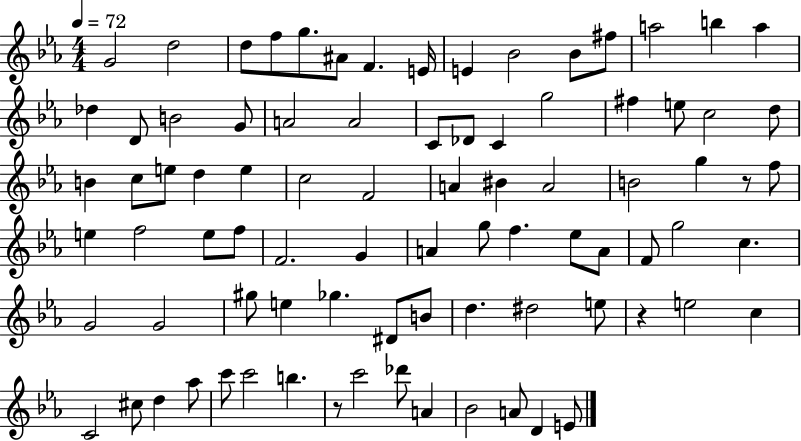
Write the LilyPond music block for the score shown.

{
  \clef treble
  \numericTimeSignature
  \time 4/4
  \key ees \major
  \tempo 4 = 72
  g'2 d''2 | d''8 f''8 g''8. ais'8 f'4. e'16 | e'4 bes'2 bes'8 fis''8 | a''2 b''4 a''4 | \break des''4 d'8 b'2 g'8 | a'2 a'2 | c'8 des'8 c'4 g''2 | fis''4 e''8 c''2 d''8 | \break b'4 c''8 e''8 d''4 e''4 | c''2 f'2 | a'4 bis'4 a'2 | b'2 g''4 r8 f''8 | \break e''4 f''2 e''8 f''8 | f'2. g'4 | a'4 g''8 f''4. ees''8 a'8 | f'8 g''2 c''4. | \break g'2 g'2 | gis''8 e''4 ges''4. dis'8 b'8 | d''4. dis''2 e''8 | r4 e''2 c''4 | \break c'2 cis''8 d''4 aes''8 | c'''8 c'''2 b''4. | r8 c'''2 des'''8 a'4 | bes'2 a'8 d'4 e'8 | \break \bar "|."
}